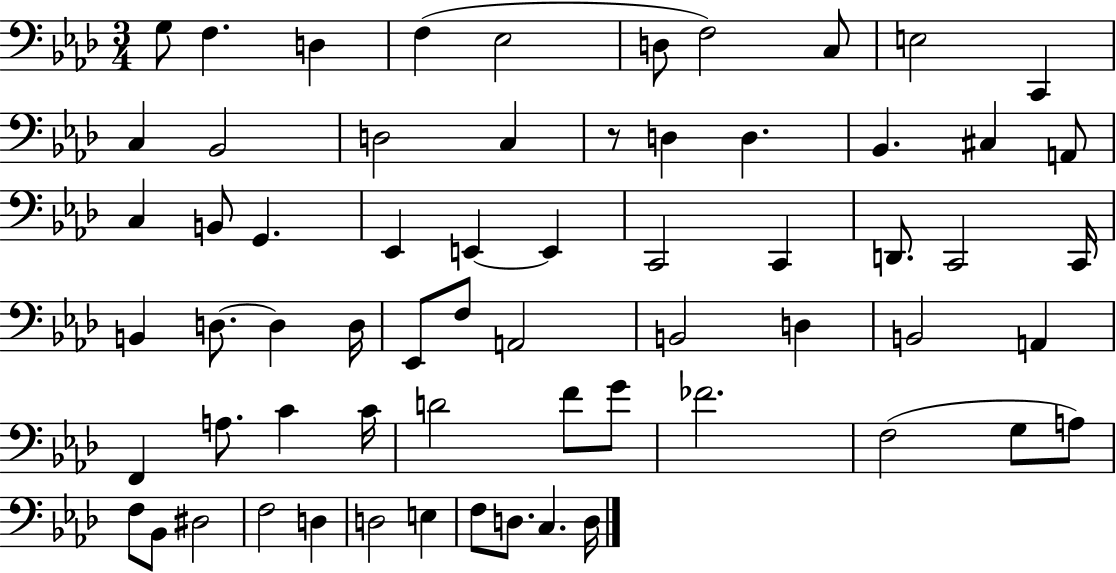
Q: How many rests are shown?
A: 1